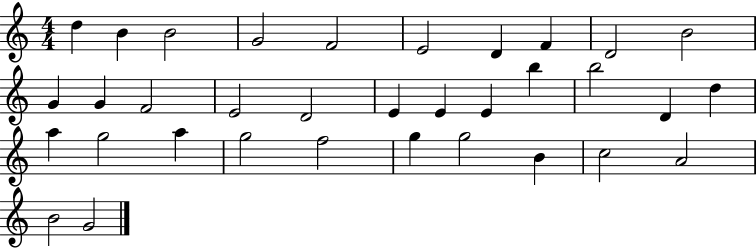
{
  \clef treble
  \numericTimeSignature
  \time 4/4
  \key c \major
  d''4 b'4 b'2 | g'2 f'2 | e'2 d'4 f'4 | d'2 b'2 | \break g'4 g'4 f'2 | e'2 d'2 | e'4 e'4 e'4 b''4 | b''2 d'4 d''4 | \break a''4 g''2 a''4 | g''2 f''2 | g''4 g''2 b'4 | c''2 a'2 | \break b'2 g'2 | \bar "|."
}